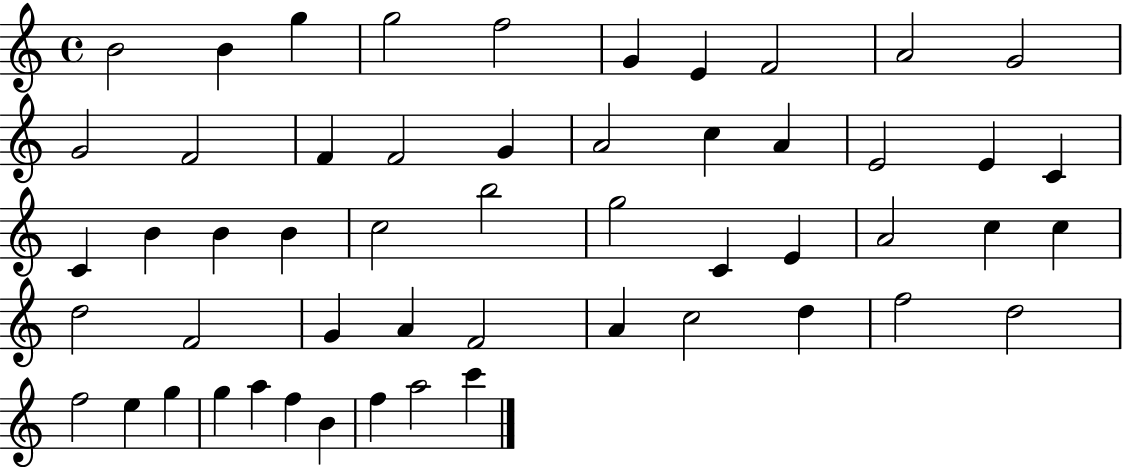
B4/h B4/q G5/q G5/h F5/h G4/q E4/q F4/h A4/h G4/h G4/h F4/h F4/q F4/h G4/q A4/h C5/q A4/q E4/h E4/q C4/q C4/q B4/q B4/q B4/q C5/h B5/h G5/h C4/q E4/q A4/h C5/q C5/q D5/h F4/h G4/q A4/q F4/h A4/q C5/h D5/q F5/h D5/h F5/h E5/q G5/q G5/q A5/q F5/q B4/q F5/q A5/h C6/q